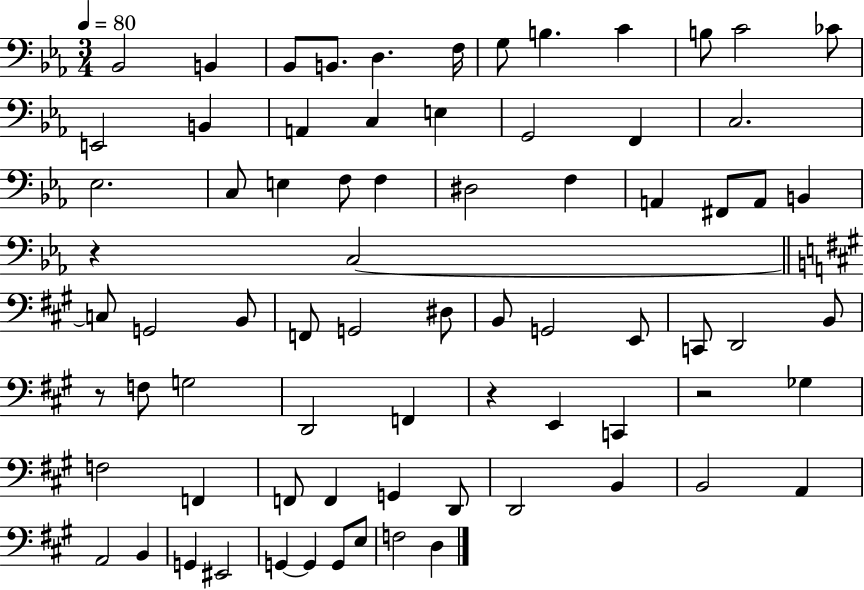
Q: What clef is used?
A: bass